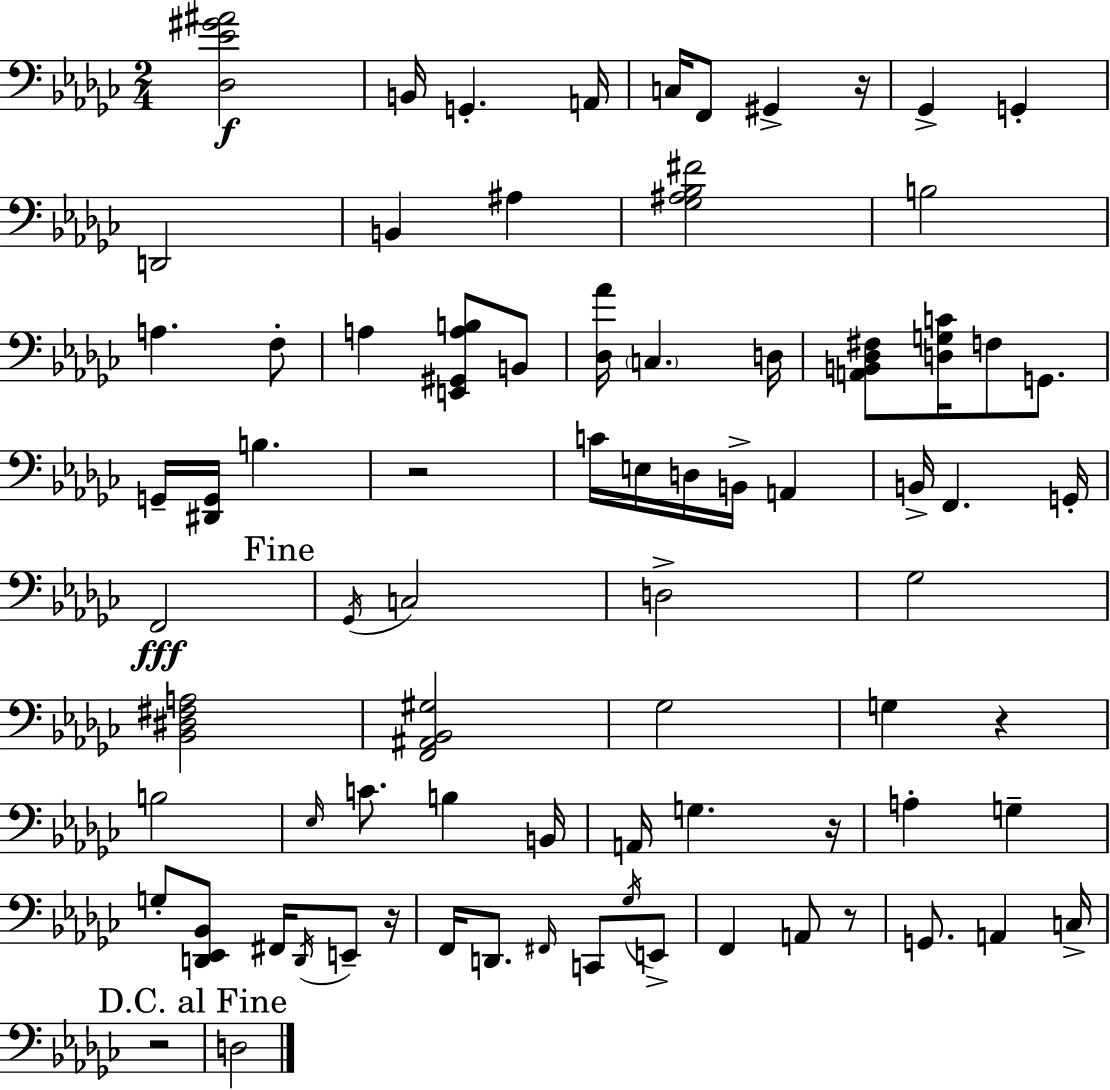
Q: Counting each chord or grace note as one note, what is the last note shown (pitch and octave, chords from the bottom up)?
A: D3